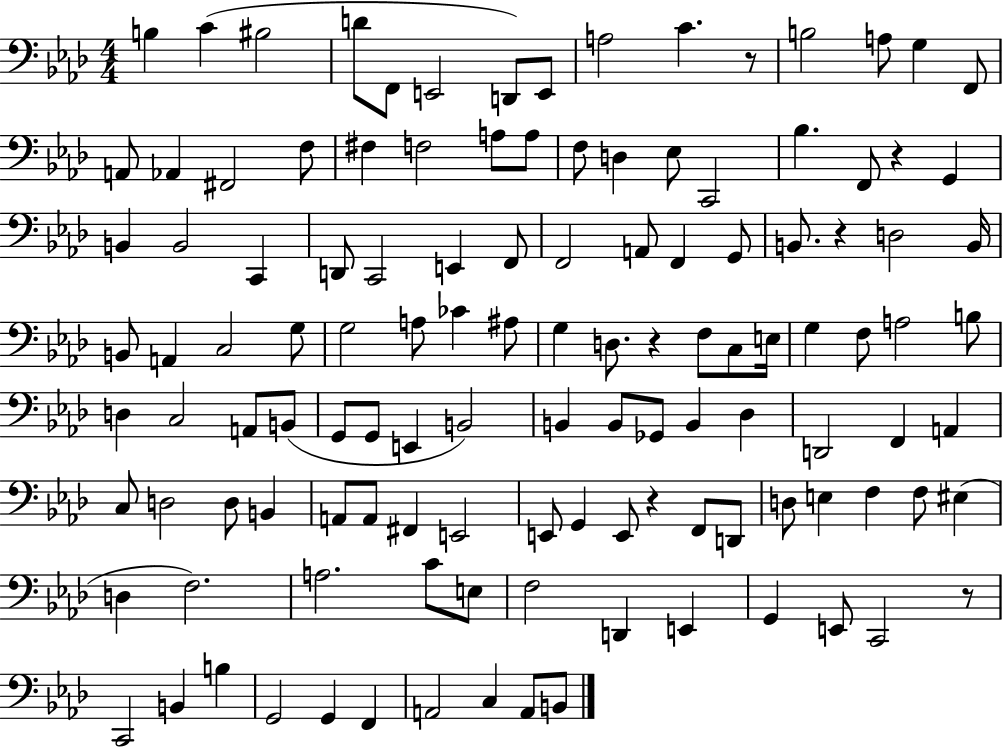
X:1
T:
M:4/4
L:1/8
K:Ab clef=bass
=B,2 (C2 ^B,4 | =D F,, =E,,4 =D,,) =E,, | =A,4 C3 z | =B,4 =A, G,2 F,, |
=A,, _A,,2 ^F,,4 =F, | ^F,2 =F,4 =A, =A, | F, =D,2 E, C,,4 | B,3 F,, z2 G,,2 |
=B,,2 =B,,4 C,,2 | =D,, C,,4 =E,,2 F,, | F,,4 =A,, F,,2 G,, | =B,,3/2 z2 =D,4 =B,,/2 |
=B,, =A,,2 C,4 G, | G,4 =A, _C2 ^A, | G,2 =D,3/2 z2 F, C, =E,/2 | G,2 F, =A,4 =B, |
=D,2 C,4 =A,, (=B,, | G,, G,, =E,,2 =B,,4) | =B,,2 =B,, _G,, =B,,2 D,2 | =D,,4 F,,2 =A,,2 |
C, =D,4 =D, =B,,2 | =A,, =A,, ^F,,2 =E,,4 | =E,, G,,2 =E,, z2 F,, =D,, | =D, =E,2 F,2 F, (^E,2 |
=D,2 F,6) | =A,6 C =E, | F,4 =D,,2 =E,,2 | G,,2 =E,, C,,4 z |
C,,4 =B,,2 =B,2 | G,,4 G,,2 F,,2 | =A,,4 C,2 =A,, =B,, |]